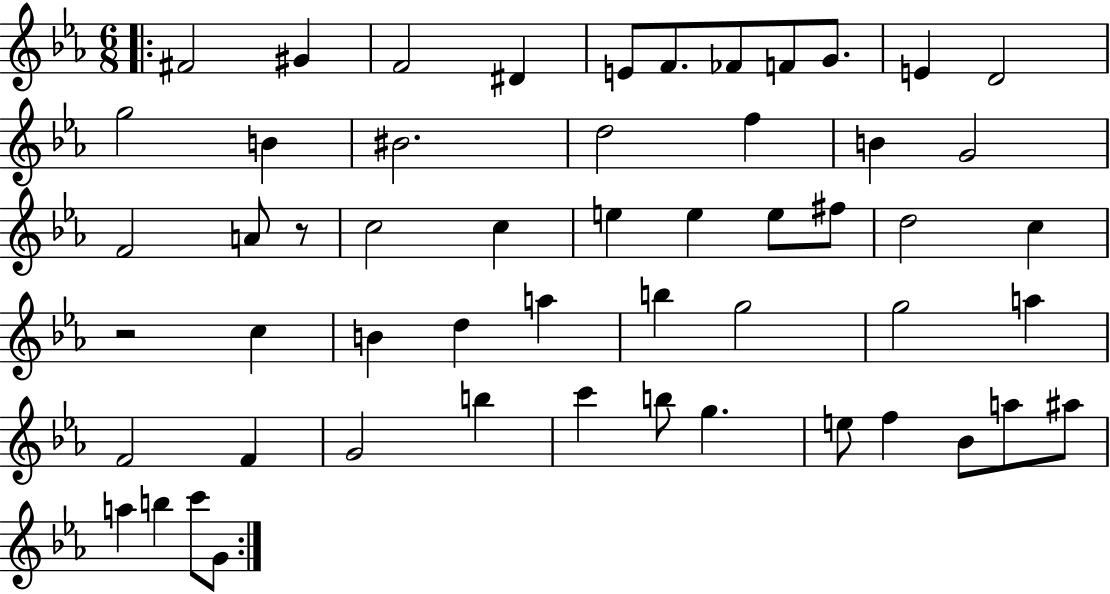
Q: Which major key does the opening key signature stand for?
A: Eb major